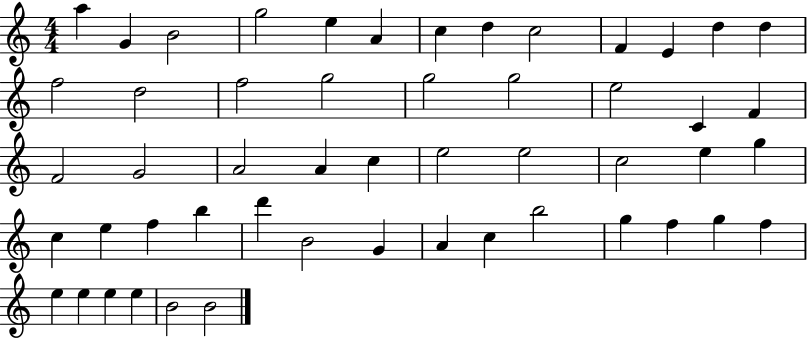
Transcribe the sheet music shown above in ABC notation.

X:1
T:
M:4/4
L:1/8
K:C
a2 G2 B4 | g4 e2 A2 | c2 d2 c4 | F2 E2 d2 d2 |
f4 d4 | f4 g4 | g4 g4 | e4 C2 F2 |
F4 G4 | A4 A2 c2 | e4 e4 | c4 e2 g2 |
c2 e2 f2 b2 | d'2 B4 G2 | A2 c2 b4 | g2 f2 g2 f2 |
e2 e2 e2 e2 | B4 B4 |]